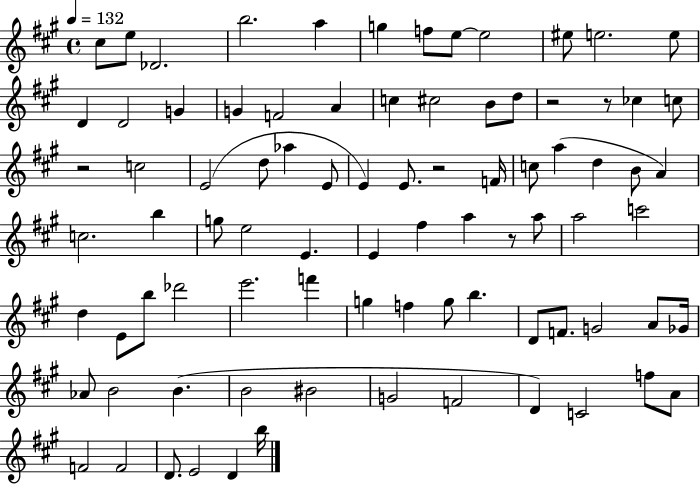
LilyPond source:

{
  \clef treble
  \time 4/4
  \defaultTimeSignature
  \key a \major
  \tempo 4 = 132
  cis''8 e''8 des'2. | b''2. a''4 | g''4 f''8 e''8~ e''2 | eis''8 e''2. e''8 | \break d'4 d'2 g'4 | g'4 f'2 a'4 | c''4 cis''2 b'8 d''8 | r2 r8 ces''4 c''8 | \break r2 c''2 | e'2( d''8 aes''4 e'8 | e'4) e'8. r2 f'16 | c''8 a''4( d''4 b'8 a'4) | \break c''2. b''4 | g''8 e''2 e'4. | e'4 fis''4 a''4 r8 a''8 | a''2 c'''2 | \break d''4 e'8 b''8 des'''2 | e'''2. f'''4 | g''4 f''4 g''8 b''4. | d'8 f'8. g'2 a'8 ges'16 | \break aes'8 b'2 b'4.( | b'2 bis'2 | g'2 f'2 | d'4) c'2 f''8 a'8 | \break f'2 f'2 | d'8. e'2 d'4 b''16 | \bar "|."
}